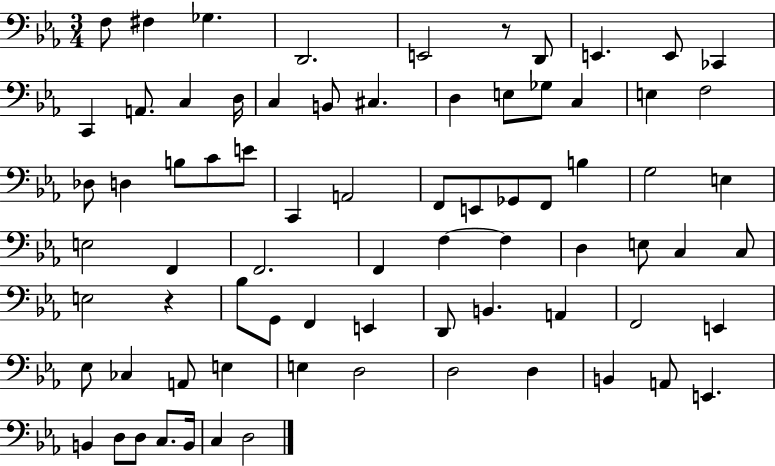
{
  \clef bass
  \numericTimeSignature
  \time 3/4
  \key ees \major
  f8 fis4 ges4. | d,2. | e,2 r8 d,8 | e,4. e,8 ces,4 | \break c,4 a,8. c4 d16 | c4 b,8 cis4. | d4 e8 ges8 c4 | e4 f2 | \break des8 d4 b8 c'8 e'8 | c,4 a,2 | f,8 e,8 ges,8 f,8 b4 | g2 e4 | \break e2 f,4 | f,2. | f,4 f4~ f4 | d4 e8 c4 c8 | \break e2 r4 | bes8 g,8 f,4 e,4 | d,8 b,4. a,4 | f,2 e,4 | \break ees8 ces4 a,8 e4 | e4 d2 | d2 d4 | b,4 a,8 e,4. | \break b,4 d8 d8 c8. b,16 | c4 d2 | \bar "|."
}